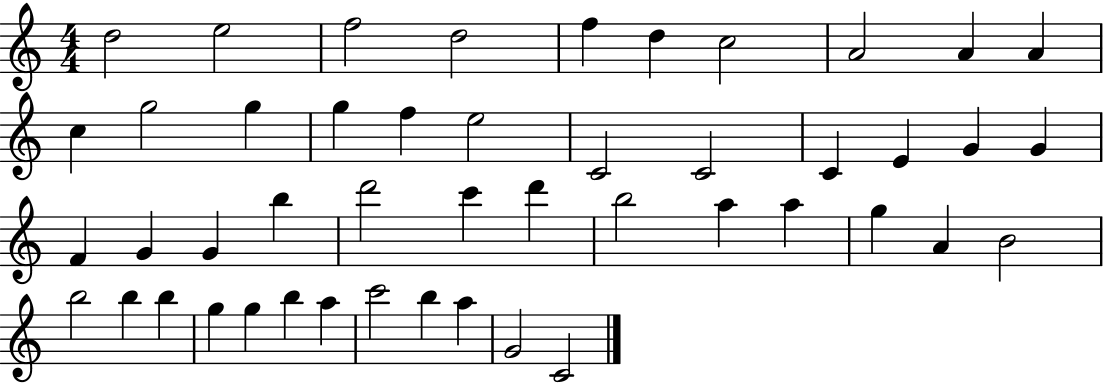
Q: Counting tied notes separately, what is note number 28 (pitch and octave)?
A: C6